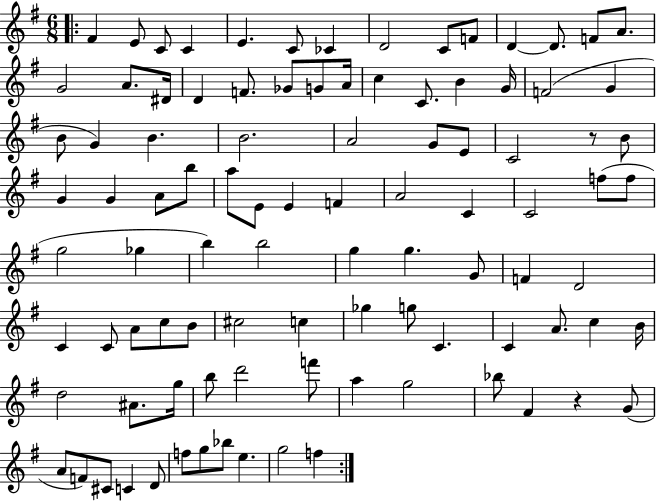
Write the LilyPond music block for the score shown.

{
  \clef treble
  \numericTimeSignature
  \time 6/8
  \key g \major
  \repeat volta 2 { \bar ".|:" fis'4 e'8 c'8 c'4 | e'4. c'8 ces'4 | d'2 c'8 f'8 | d'4~ d'8. f'8 a'8. | \break g'2 a'8. dis'16 | d'4 f'8. ges'8 g'8 a'16 | c''4 c'8. b'4 g'16 | f'2( g'4 | \break b'8 g'4) b'4. | b'2. | a'2 g'8 e'8 | c'2 r8 b'8 | \break g'4 g'4 a'8 b''8 | a''8 e'8 e'4 f'4 | a'2 c'4 | c'2 f''8( f''8 | \break g''2 ges''4 | b''4) b''2 | g''4 g''4. g'8 | f'4 d'2 | \break c'4 c'8 a'8 c''8 b'8 | cis''2 c''4 | ges''4 g''8 c'4. | c'4 a'8. c''4 b'16 | \break d''2 ais'8. g''16 | b''8 d'''2 f'''8 | a''4 g''2 | bes''8 fis'4 r4 g'8( | \break a'8 f'8) cis'8 c'4 d'8 | f''8 g''8 bes''8 e''4. | g''2 f''4 | }
}